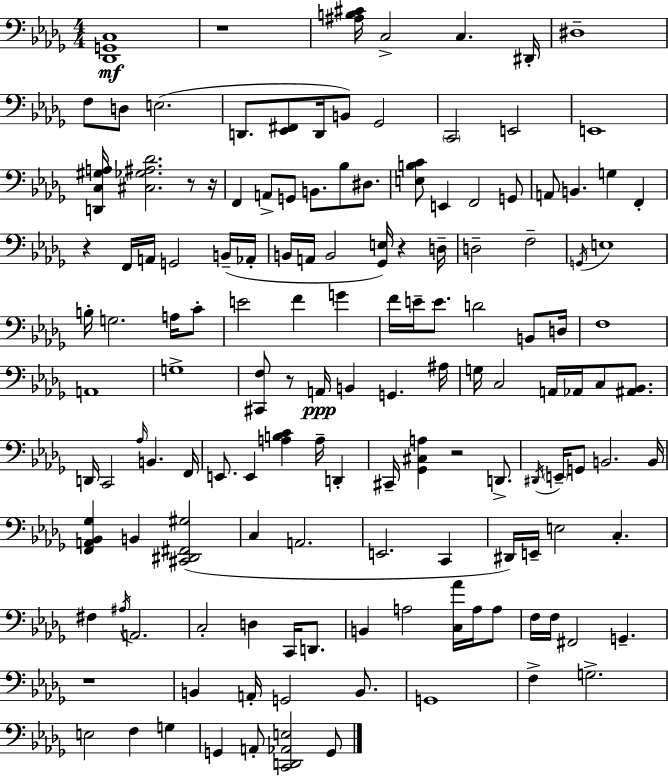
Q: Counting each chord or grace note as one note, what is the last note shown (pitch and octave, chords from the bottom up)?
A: G2